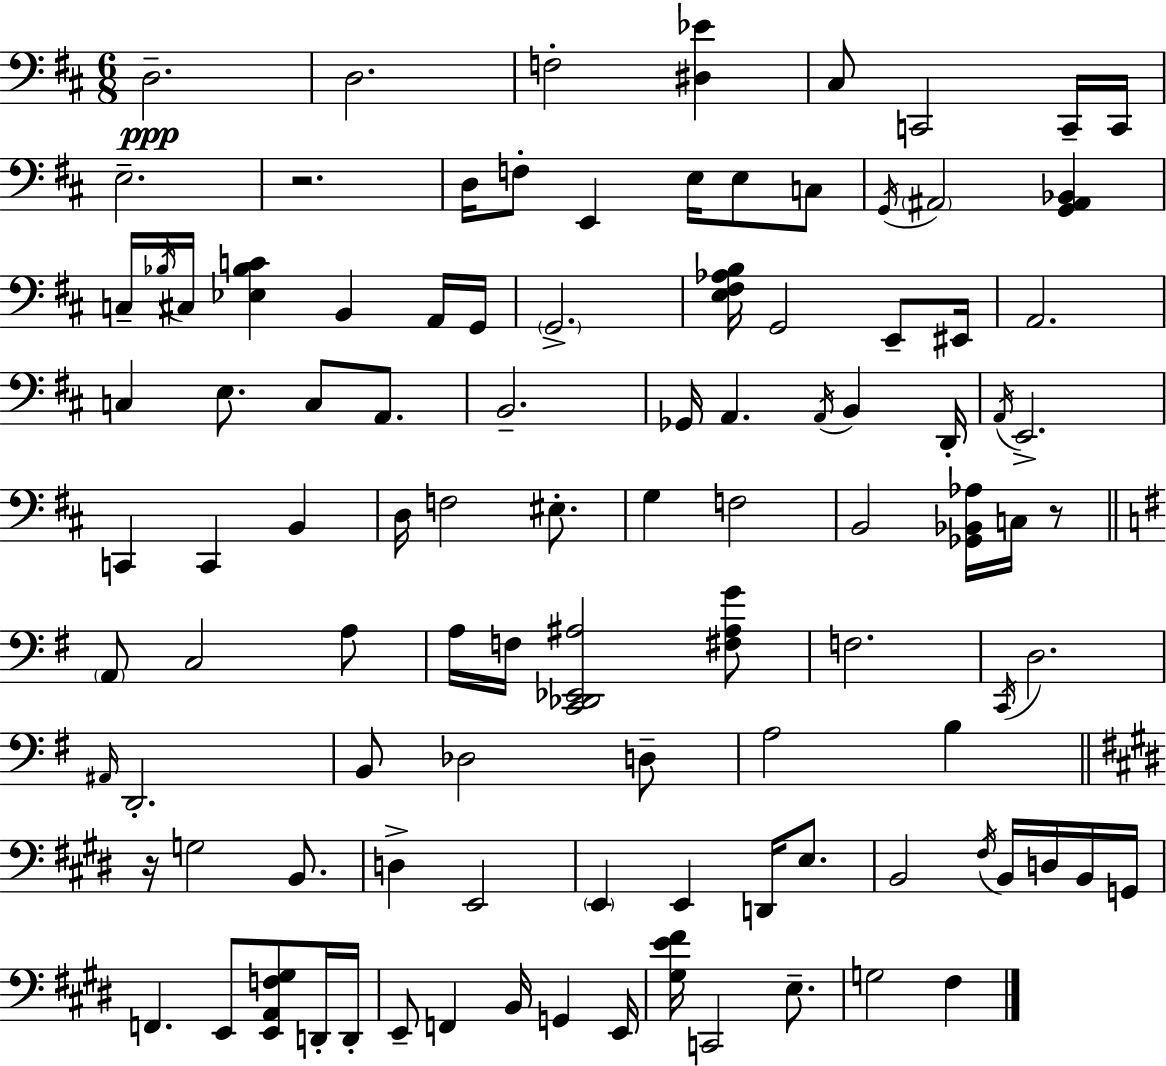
{
  \clef bass
  \numericTimeSignature
  \time 6/8
  \key d \major
  d2.--\ppp | d2. | f2-. <dis ees'>4 | cis8 c,2 c,16-- c,16 | \break e2.-- | r2. | d16 f8-. e,4 e16 e8 c8 | \acciaccatura { g,16 } \parenthesize ais,2 <g, ais, bes,>4 | \break c16-- \acciaccatura { bes16 } cis16 <ees bes c'>4 b,4 a,16 g,16 | \parenthesize g,2.-> | <e fis aes b>16 g,2 e,8-- eis,16 | a,2. | \break c4 e8. c8 a,8. | b,2.-- | ges,16 a,4. \acciaccatura { a,16 } b,4 d,16-. | \acciaccatura { a,16 } e,2.-> | \break c,4 c,4 b,4 | d16 f2 eis8.-. | g4 f2 | b,2 <ges, bes, aes>16 c16 r8 | \break \bar "||" \break \key g \major \parenthesize a,8 c2 a8 | a16 f16 <c, des, ees, ais>2 <fis ais g'>8 | f2. | \acciaccatura { c,16 } d2. | \break \grace { ais,16 } d,2.-. | b,8 des2 d8-- | a2 b4 | \bar "||" \break \key e \major r16 g2 b,8. | d4-> e,2 | \parenthesize e,4 e,4 d,16 e8. | b,2 \acciaccatura { fis16 } b,16 d16 b,16 g,16 | \break f,4. e,8 <e, a, f gis>8 d,16-. d,16-. | e,8-- f,4 b,16 g,4 e,16 | <gis e' fis'>16 c,2 e8.-- | g2 fis4 | \break \bar "|."
}